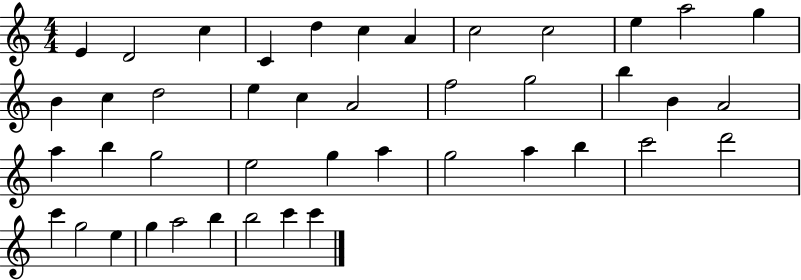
E4/q D4/h C5/q C4/q D5/q C5/q A4/q C5/h C5/h E5/q A5/h G5/q B4/q C5/q D5/h E5/q C5/q A4/h F5/h G5/h B5/q B4/q A4/h A5/q B5/q G5/h E5/h G5/q A5/q G5/h A5/q B5/q C6/h D6/h C6/q G5/h E5/q G5/q A5/h B5/q B5/h C6/q C6/q